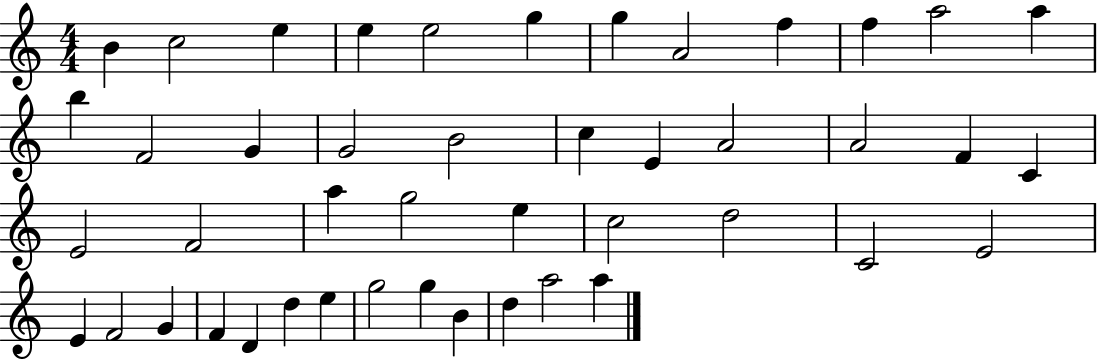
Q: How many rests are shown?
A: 0